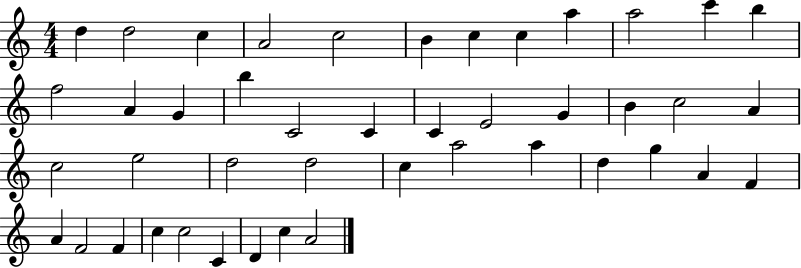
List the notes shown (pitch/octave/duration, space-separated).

D5/q D5/h C5/q A4/h C5/h B4/q C5/q C5/q A5/q A5/h C6/q B5/q F5/h A4/q G4/q B5/q C4/h C4/q C4/q E4/h G4/q B4/q C5/h A4/q C5/h E5/h D5/h D5/h C5/q A5/h A5/q D5/q G5/q A4/q F4/q A4/q F4/h F4/q C5/q C5/h C4/q D4/q C5/q A4/h